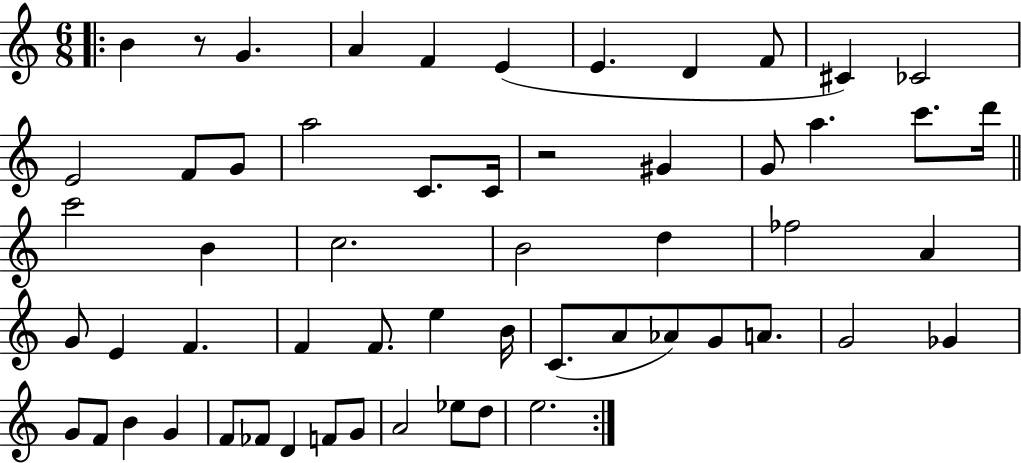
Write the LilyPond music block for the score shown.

{
  \clef treble
  \numericTimeSignature
  \time 6/8
  \key c \major
  \repeat volta 2 { \bar ".|:" b'4 r8 g'4. | a'4 f'4 e'4( | e'4. d'4 f'8 | cis'4) ces'2 | \break e'2 f'8 g'8 | a''2 c'8. c'16 | r2 gis'4 | g'8 a''4. c'''8. d'''16 | \break \bar "||" \break \key c \major c'''2 b'4 | c''2. | b'2 d''4 | fes''2 a'4 | \break g'8 e'4 f'4. | f'4 f'8. e''4 b'16 | c'8.( a'8 aes'8) g'8 a'8. | g'2 ges'4 | \break g'8 f'8 b'4 g'4 | f'8 fes'8 d'4 f'8 g'8 | a'2 ees''8 d''8 | e''2. | \break }
}